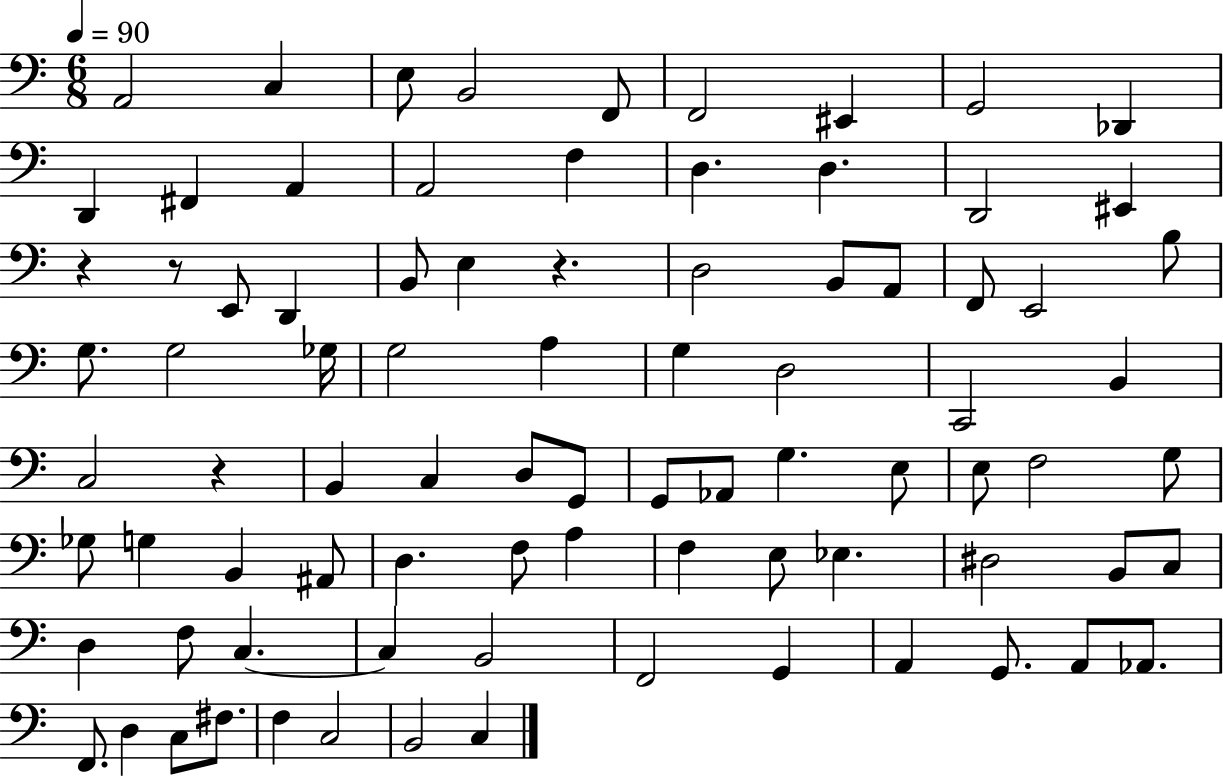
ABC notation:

X:1
T:
M:6/8
L:1/8
Q:1/4=90
K:C clef=bass
A,,4 C,2 | E, B,,4 F,, | F,,4 ^E,,2 | G,,4 _D,,2 |
D,,2 ^F,,2 A,,2 | A,,4 F,2 | D,3 D,3 | D,,4 ^E,,2 |
z2 z E,, D,,2 | B,, E,2 z3 | D,4 B,, A,, | F,, E,,4 B, |
G,3/2 G,4 _G,/2 | G,4 A,2 | G,2 D,4 | C,,4 B,,2 |
C,4 z2 | B,,2 C,2 D, G,, | G,, _A,, G,3 E, | E, F,4 G, |
_G, =G,2 B,,2 ^A,, | D,3 F, A,2 | F,2 E, _E,3 | ^D,4 B,, C, |
D,2 F, C,3- | C,2 B,,4 | F,,4 G,,2 | A,,2 G,,3/2 A,, _A,,3/2 |
F,,3/2 D,2 C, ^F,3/2 | F,2 C,4 | B,,4 C,2 |]